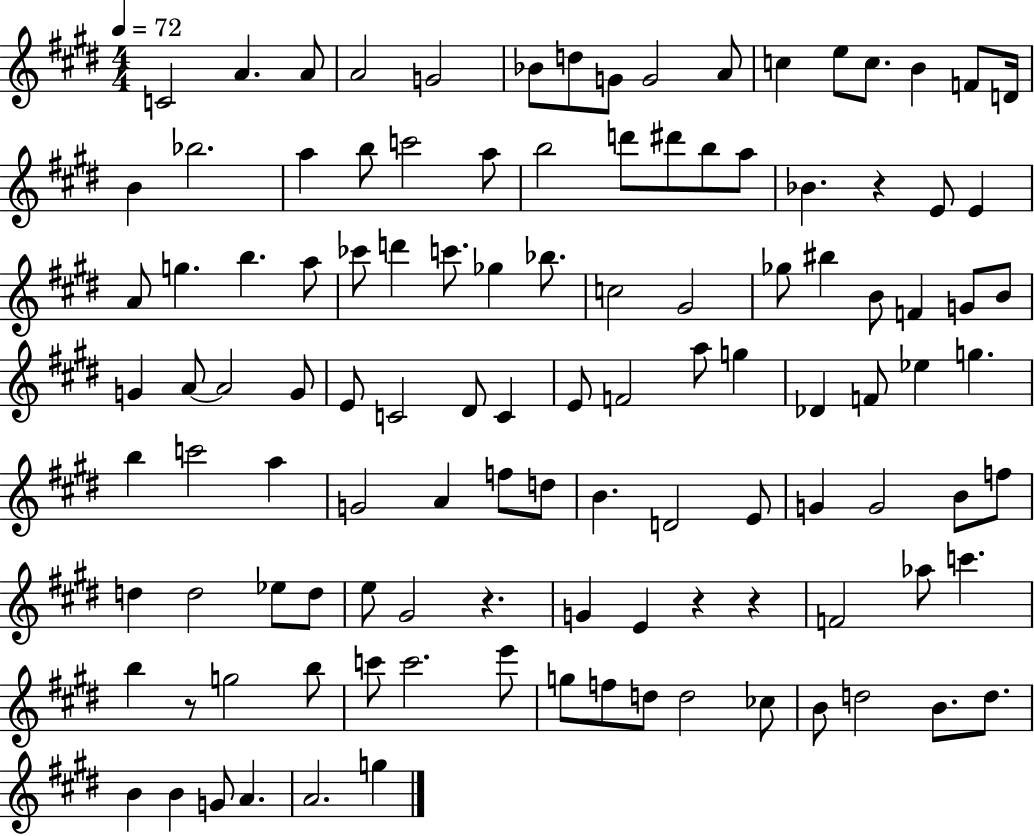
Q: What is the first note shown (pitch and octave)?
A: C4